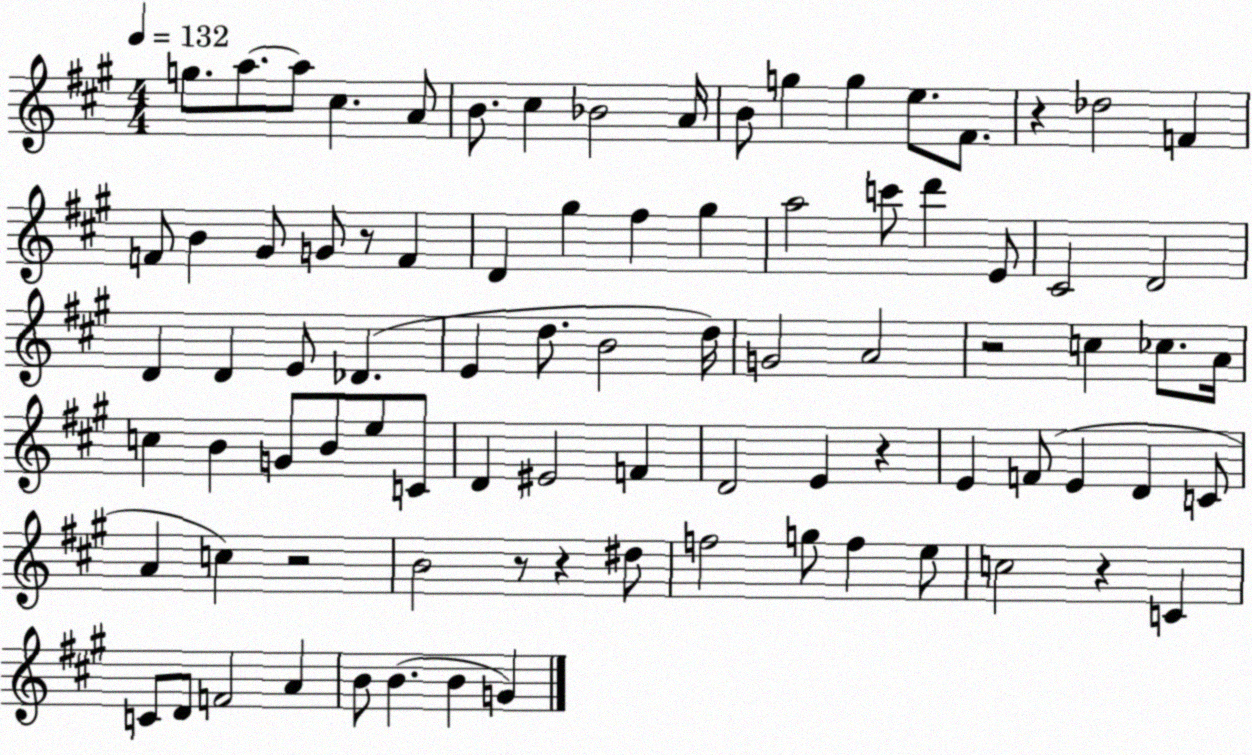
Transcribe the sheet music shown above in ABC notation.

X:1
T:
M:4/4
L:1/8
Q:1/4=132
K:A
=g3/2 a3/2- a c3 A | B3/2 c2 _B4 A/2 | B =g2 =g2 e3/2 F3/2 | z2 _d4 =F2 |
=F B2 G =G z =F2 | D2 g2 f2 g2 | a4 =c' d'2 E | C4 D4 |
D2 D2 E (_D3 | E2 d3/2 B4 d/2) | =G4 A4 | z4 =c2 _c3/2 A/2 |
=c2 B2 =G B e =C | D2 ^E4 =F2 | D4 E2 z2 | E2 (=F E2 D2 =C |
A2 =c2) z4 | B4 z z2 ^d | =f4 =g =f2 e | =c4 z2 =C2 |
=C D =F4 A2 | B (B3 B2 =G2) |]